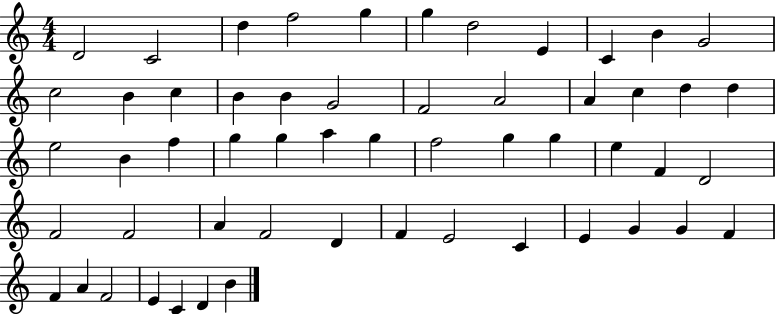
X:1
T:
M:4/4
L:1/8
K:C
D4 C4 | d2 f4 g2 | g2 d4 E2 | C2 B2 G4 |
c4 B2 c2 | B2 B2 G4 | F4 A4 | A2 c2 d2 d2 |
e4 B2 f2 | g2 g2 a2 g2 | f4 g2 g2 | e2 F2 D4 |
F4 F4 | A2 F4 D2 | F2 E4 C2 | E2 G2 G2 F2 |
F2 A2 F4 | E2 C2 D2 B2 |]